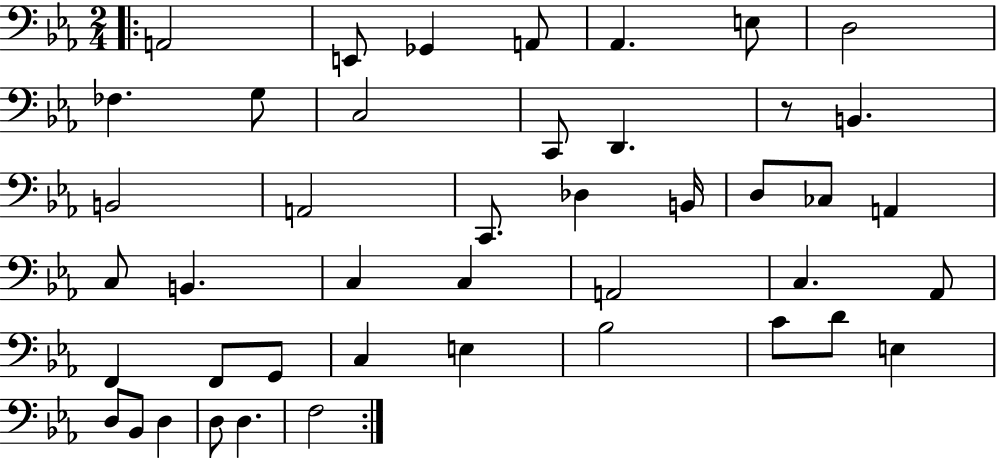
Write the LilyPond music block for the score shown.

{
  \clef bass
  \numericTimeSignature
  \time 2/4
  \key ees \major
  \repeat volta 2 { \bar ".|:" a,2 | e,8 ges,4 a,8 | aes,4. e8 | d2 | \break fes4. g8 | c2 | c,8 d,4. | r8 b,4. | \break b,2 | a,2 | c,8. des4 b,16 | d8 ces8 a,4 | \break c8 b,4. | c4 c4 | a,2 | c4. aes,8 | \break f,4 f,8 g,8 | c4 e4 | bes2 | c'8 d'8 e4 | \break d8 bes,8 d4 | d8 d4. | f2 | }
}